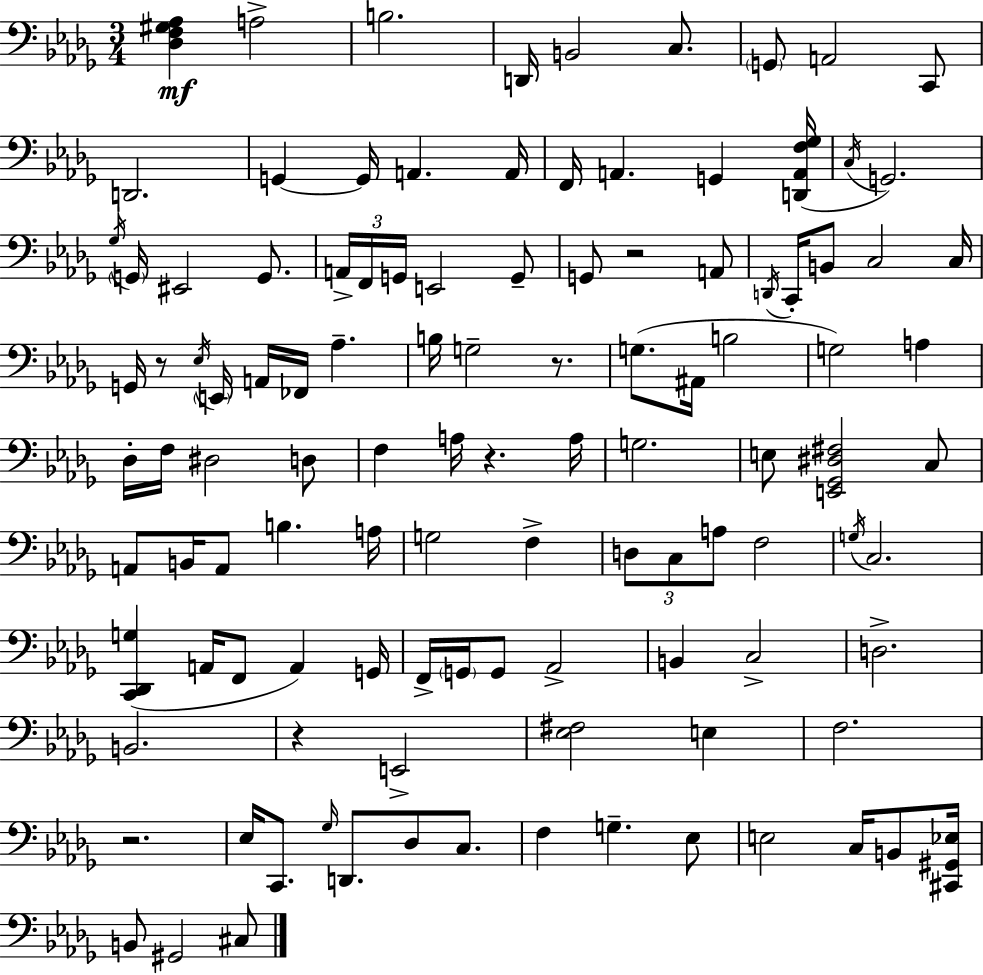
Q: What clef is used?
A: bass